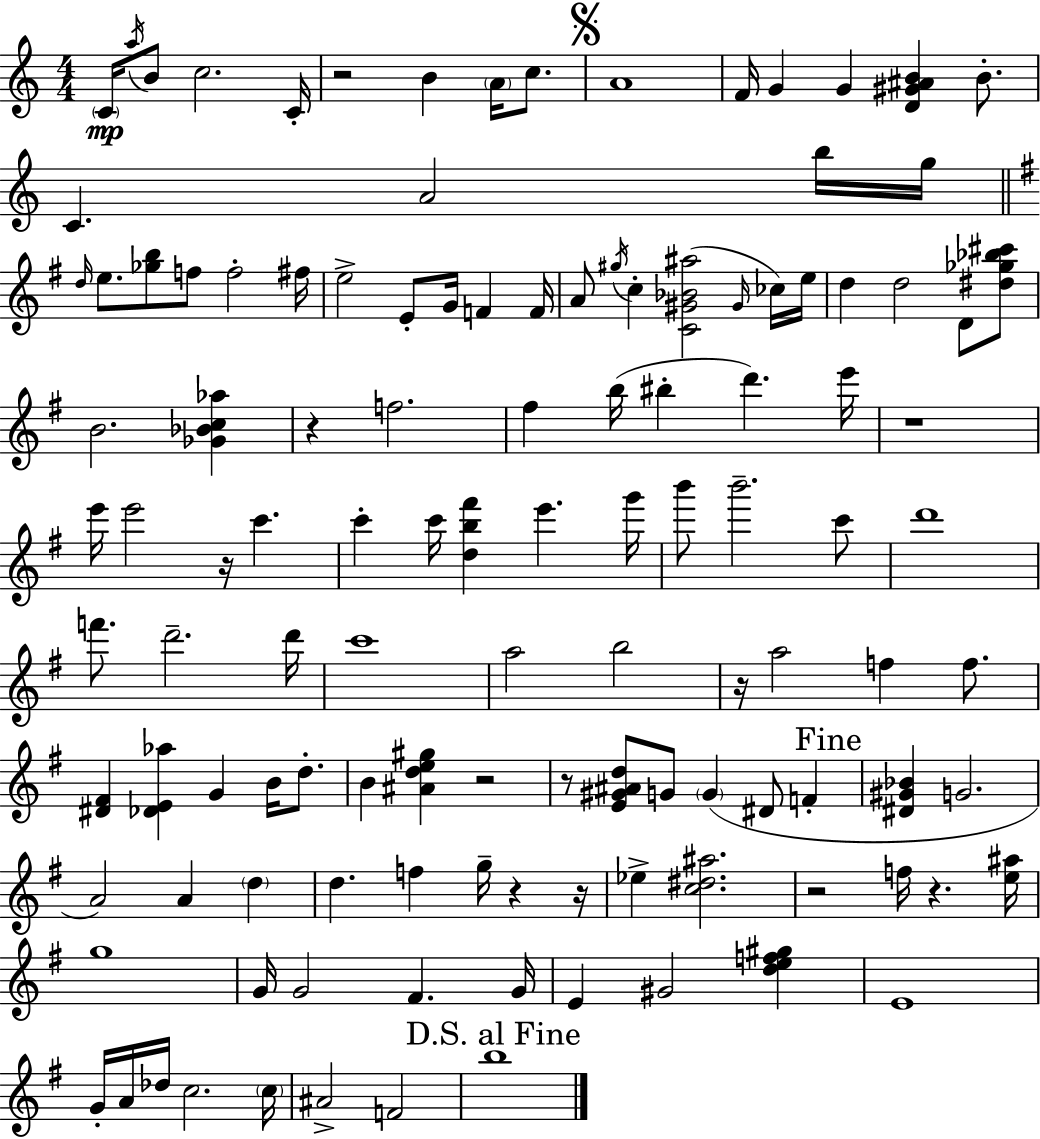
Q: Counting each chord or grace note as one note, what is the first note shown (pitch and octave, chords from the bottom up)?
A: C4